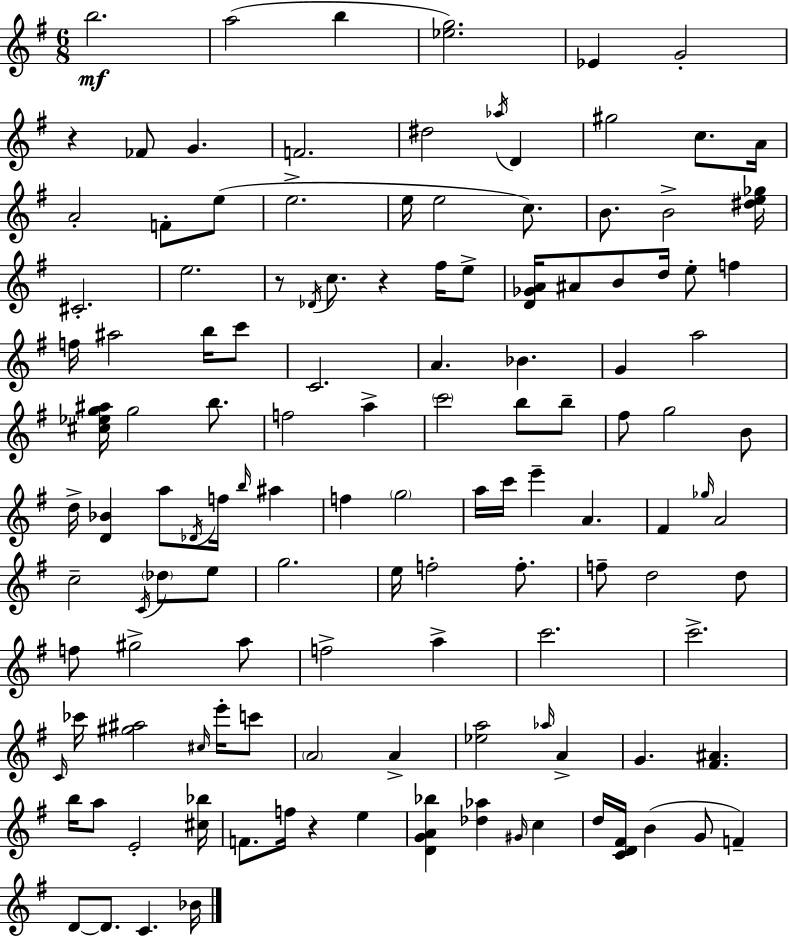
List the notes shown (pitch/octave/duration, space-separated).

B5/h. A5/h B5/q [Eb5,G5]/h. Eb4/q G4/h R/q Fb4/e G4/q. F4/h. D#5/h {Ab5/s} D4/q G#5/h C5/e. A4/s A4/h F4/e E5/e E5/h. E5/s E5/h C5/e. B4/e. B4/h [D#5,E5,Gb5]/s C#4/h. E5/h. R/e {Db4/s} C5/e. R/q F#5/s E5/e [D4,Gb4,A4]/s A#4/e B4/e D5/s E5/e F5/q F5/s A#5/h B5/s C6/e C4/h. A4/q. Bb4/q. G4/q A5/h [C#5,Eb5,G5,A#5]/s G5/h B5/e. F5/h A5/q C6/h B5/e B5/e F#5/e G5/h B4/e D5/s [D4,Bb4]/q A5/e {Db4/s} F5/s {B5/s} A#5/q F5/q G5/h A5/s C6/s E6/q A4/q. F#4/q {Gb5/s} A4/h C5/h {C4/s} Db5/e E5/e G5/h. E5/s F5/h F5/e. F5/e D5/h D5/e F5/e G#5/h A5/e F5/h A5/q C6/h. C6/h. {C4/s} Cb6/s [G#5,A#5]/h {C#5/s} E6/s C6/e A4/h A4/q [Eb5,A5]/h {Ab5/s} A4/q G4/q. [F#4,A#4]/q. B5/s A5/e E4/h [C#5,Bb5]/s F4/e. F5/s R/q E5/q [D4,G4,A4,Bb5]/q [Db5,Ab5]/q {G#4/s} C5/q D5/s [C4,D4,F#4]/s B4/q G4/e F4/q D4/e D4/e. C4/q. Bb4/s